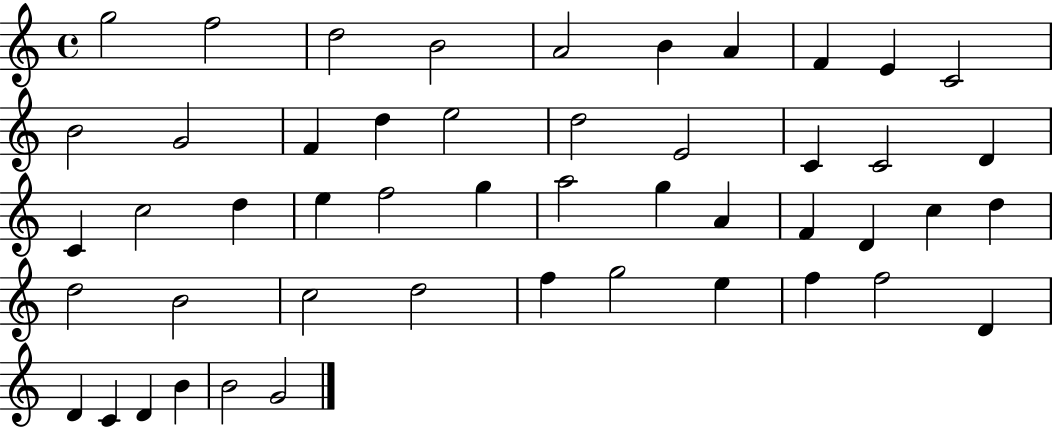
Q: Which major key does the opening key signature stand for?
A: C major